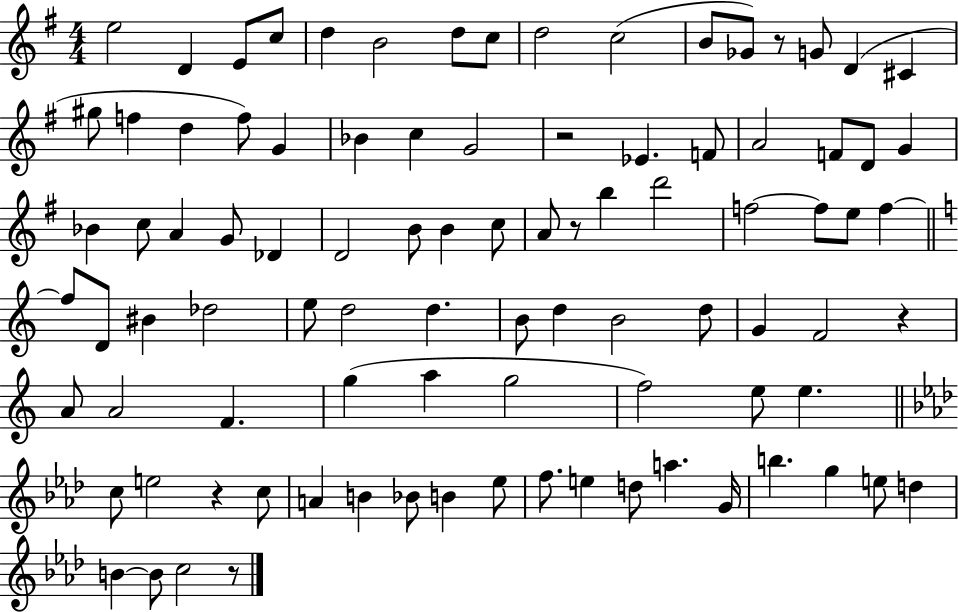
E5/h D4/q E4/e C5/e D5/q B4/h D5/e C5/e D5/h C5/h B4/e Gb4/e R/e G4/e D4/q C#4/q G#5/e F5/q D5/q F5/e G4/q Bb4/q C5/q G4/h R/h Eb4/q. F4/e A4/h F4/e D4/e G4/q Bb4/q C5/e A4/q G4/e Db4/q D4/h B4/e B4/q C5/e A4/e R/e B5/q D6/h F5/h F5/e E5/e F5/q F5/e D4/e B#4/q Db5/h E5/e D5/h D5/q. B4/e D5/q B4/h D5/e G4/q F4/h R/q A4/e A4/h F4/q. G5/q A5/q G5/h F5/h E5/e E5/q. C5/e E5/h R/q C5/e A4/q B4/q Bb4/e B4/q Eb5/e F5/e. E5/q D5/e A5/q. G4/s B5/q. G5/q E5/e D5/q B4/q B4/e C5/h R/e